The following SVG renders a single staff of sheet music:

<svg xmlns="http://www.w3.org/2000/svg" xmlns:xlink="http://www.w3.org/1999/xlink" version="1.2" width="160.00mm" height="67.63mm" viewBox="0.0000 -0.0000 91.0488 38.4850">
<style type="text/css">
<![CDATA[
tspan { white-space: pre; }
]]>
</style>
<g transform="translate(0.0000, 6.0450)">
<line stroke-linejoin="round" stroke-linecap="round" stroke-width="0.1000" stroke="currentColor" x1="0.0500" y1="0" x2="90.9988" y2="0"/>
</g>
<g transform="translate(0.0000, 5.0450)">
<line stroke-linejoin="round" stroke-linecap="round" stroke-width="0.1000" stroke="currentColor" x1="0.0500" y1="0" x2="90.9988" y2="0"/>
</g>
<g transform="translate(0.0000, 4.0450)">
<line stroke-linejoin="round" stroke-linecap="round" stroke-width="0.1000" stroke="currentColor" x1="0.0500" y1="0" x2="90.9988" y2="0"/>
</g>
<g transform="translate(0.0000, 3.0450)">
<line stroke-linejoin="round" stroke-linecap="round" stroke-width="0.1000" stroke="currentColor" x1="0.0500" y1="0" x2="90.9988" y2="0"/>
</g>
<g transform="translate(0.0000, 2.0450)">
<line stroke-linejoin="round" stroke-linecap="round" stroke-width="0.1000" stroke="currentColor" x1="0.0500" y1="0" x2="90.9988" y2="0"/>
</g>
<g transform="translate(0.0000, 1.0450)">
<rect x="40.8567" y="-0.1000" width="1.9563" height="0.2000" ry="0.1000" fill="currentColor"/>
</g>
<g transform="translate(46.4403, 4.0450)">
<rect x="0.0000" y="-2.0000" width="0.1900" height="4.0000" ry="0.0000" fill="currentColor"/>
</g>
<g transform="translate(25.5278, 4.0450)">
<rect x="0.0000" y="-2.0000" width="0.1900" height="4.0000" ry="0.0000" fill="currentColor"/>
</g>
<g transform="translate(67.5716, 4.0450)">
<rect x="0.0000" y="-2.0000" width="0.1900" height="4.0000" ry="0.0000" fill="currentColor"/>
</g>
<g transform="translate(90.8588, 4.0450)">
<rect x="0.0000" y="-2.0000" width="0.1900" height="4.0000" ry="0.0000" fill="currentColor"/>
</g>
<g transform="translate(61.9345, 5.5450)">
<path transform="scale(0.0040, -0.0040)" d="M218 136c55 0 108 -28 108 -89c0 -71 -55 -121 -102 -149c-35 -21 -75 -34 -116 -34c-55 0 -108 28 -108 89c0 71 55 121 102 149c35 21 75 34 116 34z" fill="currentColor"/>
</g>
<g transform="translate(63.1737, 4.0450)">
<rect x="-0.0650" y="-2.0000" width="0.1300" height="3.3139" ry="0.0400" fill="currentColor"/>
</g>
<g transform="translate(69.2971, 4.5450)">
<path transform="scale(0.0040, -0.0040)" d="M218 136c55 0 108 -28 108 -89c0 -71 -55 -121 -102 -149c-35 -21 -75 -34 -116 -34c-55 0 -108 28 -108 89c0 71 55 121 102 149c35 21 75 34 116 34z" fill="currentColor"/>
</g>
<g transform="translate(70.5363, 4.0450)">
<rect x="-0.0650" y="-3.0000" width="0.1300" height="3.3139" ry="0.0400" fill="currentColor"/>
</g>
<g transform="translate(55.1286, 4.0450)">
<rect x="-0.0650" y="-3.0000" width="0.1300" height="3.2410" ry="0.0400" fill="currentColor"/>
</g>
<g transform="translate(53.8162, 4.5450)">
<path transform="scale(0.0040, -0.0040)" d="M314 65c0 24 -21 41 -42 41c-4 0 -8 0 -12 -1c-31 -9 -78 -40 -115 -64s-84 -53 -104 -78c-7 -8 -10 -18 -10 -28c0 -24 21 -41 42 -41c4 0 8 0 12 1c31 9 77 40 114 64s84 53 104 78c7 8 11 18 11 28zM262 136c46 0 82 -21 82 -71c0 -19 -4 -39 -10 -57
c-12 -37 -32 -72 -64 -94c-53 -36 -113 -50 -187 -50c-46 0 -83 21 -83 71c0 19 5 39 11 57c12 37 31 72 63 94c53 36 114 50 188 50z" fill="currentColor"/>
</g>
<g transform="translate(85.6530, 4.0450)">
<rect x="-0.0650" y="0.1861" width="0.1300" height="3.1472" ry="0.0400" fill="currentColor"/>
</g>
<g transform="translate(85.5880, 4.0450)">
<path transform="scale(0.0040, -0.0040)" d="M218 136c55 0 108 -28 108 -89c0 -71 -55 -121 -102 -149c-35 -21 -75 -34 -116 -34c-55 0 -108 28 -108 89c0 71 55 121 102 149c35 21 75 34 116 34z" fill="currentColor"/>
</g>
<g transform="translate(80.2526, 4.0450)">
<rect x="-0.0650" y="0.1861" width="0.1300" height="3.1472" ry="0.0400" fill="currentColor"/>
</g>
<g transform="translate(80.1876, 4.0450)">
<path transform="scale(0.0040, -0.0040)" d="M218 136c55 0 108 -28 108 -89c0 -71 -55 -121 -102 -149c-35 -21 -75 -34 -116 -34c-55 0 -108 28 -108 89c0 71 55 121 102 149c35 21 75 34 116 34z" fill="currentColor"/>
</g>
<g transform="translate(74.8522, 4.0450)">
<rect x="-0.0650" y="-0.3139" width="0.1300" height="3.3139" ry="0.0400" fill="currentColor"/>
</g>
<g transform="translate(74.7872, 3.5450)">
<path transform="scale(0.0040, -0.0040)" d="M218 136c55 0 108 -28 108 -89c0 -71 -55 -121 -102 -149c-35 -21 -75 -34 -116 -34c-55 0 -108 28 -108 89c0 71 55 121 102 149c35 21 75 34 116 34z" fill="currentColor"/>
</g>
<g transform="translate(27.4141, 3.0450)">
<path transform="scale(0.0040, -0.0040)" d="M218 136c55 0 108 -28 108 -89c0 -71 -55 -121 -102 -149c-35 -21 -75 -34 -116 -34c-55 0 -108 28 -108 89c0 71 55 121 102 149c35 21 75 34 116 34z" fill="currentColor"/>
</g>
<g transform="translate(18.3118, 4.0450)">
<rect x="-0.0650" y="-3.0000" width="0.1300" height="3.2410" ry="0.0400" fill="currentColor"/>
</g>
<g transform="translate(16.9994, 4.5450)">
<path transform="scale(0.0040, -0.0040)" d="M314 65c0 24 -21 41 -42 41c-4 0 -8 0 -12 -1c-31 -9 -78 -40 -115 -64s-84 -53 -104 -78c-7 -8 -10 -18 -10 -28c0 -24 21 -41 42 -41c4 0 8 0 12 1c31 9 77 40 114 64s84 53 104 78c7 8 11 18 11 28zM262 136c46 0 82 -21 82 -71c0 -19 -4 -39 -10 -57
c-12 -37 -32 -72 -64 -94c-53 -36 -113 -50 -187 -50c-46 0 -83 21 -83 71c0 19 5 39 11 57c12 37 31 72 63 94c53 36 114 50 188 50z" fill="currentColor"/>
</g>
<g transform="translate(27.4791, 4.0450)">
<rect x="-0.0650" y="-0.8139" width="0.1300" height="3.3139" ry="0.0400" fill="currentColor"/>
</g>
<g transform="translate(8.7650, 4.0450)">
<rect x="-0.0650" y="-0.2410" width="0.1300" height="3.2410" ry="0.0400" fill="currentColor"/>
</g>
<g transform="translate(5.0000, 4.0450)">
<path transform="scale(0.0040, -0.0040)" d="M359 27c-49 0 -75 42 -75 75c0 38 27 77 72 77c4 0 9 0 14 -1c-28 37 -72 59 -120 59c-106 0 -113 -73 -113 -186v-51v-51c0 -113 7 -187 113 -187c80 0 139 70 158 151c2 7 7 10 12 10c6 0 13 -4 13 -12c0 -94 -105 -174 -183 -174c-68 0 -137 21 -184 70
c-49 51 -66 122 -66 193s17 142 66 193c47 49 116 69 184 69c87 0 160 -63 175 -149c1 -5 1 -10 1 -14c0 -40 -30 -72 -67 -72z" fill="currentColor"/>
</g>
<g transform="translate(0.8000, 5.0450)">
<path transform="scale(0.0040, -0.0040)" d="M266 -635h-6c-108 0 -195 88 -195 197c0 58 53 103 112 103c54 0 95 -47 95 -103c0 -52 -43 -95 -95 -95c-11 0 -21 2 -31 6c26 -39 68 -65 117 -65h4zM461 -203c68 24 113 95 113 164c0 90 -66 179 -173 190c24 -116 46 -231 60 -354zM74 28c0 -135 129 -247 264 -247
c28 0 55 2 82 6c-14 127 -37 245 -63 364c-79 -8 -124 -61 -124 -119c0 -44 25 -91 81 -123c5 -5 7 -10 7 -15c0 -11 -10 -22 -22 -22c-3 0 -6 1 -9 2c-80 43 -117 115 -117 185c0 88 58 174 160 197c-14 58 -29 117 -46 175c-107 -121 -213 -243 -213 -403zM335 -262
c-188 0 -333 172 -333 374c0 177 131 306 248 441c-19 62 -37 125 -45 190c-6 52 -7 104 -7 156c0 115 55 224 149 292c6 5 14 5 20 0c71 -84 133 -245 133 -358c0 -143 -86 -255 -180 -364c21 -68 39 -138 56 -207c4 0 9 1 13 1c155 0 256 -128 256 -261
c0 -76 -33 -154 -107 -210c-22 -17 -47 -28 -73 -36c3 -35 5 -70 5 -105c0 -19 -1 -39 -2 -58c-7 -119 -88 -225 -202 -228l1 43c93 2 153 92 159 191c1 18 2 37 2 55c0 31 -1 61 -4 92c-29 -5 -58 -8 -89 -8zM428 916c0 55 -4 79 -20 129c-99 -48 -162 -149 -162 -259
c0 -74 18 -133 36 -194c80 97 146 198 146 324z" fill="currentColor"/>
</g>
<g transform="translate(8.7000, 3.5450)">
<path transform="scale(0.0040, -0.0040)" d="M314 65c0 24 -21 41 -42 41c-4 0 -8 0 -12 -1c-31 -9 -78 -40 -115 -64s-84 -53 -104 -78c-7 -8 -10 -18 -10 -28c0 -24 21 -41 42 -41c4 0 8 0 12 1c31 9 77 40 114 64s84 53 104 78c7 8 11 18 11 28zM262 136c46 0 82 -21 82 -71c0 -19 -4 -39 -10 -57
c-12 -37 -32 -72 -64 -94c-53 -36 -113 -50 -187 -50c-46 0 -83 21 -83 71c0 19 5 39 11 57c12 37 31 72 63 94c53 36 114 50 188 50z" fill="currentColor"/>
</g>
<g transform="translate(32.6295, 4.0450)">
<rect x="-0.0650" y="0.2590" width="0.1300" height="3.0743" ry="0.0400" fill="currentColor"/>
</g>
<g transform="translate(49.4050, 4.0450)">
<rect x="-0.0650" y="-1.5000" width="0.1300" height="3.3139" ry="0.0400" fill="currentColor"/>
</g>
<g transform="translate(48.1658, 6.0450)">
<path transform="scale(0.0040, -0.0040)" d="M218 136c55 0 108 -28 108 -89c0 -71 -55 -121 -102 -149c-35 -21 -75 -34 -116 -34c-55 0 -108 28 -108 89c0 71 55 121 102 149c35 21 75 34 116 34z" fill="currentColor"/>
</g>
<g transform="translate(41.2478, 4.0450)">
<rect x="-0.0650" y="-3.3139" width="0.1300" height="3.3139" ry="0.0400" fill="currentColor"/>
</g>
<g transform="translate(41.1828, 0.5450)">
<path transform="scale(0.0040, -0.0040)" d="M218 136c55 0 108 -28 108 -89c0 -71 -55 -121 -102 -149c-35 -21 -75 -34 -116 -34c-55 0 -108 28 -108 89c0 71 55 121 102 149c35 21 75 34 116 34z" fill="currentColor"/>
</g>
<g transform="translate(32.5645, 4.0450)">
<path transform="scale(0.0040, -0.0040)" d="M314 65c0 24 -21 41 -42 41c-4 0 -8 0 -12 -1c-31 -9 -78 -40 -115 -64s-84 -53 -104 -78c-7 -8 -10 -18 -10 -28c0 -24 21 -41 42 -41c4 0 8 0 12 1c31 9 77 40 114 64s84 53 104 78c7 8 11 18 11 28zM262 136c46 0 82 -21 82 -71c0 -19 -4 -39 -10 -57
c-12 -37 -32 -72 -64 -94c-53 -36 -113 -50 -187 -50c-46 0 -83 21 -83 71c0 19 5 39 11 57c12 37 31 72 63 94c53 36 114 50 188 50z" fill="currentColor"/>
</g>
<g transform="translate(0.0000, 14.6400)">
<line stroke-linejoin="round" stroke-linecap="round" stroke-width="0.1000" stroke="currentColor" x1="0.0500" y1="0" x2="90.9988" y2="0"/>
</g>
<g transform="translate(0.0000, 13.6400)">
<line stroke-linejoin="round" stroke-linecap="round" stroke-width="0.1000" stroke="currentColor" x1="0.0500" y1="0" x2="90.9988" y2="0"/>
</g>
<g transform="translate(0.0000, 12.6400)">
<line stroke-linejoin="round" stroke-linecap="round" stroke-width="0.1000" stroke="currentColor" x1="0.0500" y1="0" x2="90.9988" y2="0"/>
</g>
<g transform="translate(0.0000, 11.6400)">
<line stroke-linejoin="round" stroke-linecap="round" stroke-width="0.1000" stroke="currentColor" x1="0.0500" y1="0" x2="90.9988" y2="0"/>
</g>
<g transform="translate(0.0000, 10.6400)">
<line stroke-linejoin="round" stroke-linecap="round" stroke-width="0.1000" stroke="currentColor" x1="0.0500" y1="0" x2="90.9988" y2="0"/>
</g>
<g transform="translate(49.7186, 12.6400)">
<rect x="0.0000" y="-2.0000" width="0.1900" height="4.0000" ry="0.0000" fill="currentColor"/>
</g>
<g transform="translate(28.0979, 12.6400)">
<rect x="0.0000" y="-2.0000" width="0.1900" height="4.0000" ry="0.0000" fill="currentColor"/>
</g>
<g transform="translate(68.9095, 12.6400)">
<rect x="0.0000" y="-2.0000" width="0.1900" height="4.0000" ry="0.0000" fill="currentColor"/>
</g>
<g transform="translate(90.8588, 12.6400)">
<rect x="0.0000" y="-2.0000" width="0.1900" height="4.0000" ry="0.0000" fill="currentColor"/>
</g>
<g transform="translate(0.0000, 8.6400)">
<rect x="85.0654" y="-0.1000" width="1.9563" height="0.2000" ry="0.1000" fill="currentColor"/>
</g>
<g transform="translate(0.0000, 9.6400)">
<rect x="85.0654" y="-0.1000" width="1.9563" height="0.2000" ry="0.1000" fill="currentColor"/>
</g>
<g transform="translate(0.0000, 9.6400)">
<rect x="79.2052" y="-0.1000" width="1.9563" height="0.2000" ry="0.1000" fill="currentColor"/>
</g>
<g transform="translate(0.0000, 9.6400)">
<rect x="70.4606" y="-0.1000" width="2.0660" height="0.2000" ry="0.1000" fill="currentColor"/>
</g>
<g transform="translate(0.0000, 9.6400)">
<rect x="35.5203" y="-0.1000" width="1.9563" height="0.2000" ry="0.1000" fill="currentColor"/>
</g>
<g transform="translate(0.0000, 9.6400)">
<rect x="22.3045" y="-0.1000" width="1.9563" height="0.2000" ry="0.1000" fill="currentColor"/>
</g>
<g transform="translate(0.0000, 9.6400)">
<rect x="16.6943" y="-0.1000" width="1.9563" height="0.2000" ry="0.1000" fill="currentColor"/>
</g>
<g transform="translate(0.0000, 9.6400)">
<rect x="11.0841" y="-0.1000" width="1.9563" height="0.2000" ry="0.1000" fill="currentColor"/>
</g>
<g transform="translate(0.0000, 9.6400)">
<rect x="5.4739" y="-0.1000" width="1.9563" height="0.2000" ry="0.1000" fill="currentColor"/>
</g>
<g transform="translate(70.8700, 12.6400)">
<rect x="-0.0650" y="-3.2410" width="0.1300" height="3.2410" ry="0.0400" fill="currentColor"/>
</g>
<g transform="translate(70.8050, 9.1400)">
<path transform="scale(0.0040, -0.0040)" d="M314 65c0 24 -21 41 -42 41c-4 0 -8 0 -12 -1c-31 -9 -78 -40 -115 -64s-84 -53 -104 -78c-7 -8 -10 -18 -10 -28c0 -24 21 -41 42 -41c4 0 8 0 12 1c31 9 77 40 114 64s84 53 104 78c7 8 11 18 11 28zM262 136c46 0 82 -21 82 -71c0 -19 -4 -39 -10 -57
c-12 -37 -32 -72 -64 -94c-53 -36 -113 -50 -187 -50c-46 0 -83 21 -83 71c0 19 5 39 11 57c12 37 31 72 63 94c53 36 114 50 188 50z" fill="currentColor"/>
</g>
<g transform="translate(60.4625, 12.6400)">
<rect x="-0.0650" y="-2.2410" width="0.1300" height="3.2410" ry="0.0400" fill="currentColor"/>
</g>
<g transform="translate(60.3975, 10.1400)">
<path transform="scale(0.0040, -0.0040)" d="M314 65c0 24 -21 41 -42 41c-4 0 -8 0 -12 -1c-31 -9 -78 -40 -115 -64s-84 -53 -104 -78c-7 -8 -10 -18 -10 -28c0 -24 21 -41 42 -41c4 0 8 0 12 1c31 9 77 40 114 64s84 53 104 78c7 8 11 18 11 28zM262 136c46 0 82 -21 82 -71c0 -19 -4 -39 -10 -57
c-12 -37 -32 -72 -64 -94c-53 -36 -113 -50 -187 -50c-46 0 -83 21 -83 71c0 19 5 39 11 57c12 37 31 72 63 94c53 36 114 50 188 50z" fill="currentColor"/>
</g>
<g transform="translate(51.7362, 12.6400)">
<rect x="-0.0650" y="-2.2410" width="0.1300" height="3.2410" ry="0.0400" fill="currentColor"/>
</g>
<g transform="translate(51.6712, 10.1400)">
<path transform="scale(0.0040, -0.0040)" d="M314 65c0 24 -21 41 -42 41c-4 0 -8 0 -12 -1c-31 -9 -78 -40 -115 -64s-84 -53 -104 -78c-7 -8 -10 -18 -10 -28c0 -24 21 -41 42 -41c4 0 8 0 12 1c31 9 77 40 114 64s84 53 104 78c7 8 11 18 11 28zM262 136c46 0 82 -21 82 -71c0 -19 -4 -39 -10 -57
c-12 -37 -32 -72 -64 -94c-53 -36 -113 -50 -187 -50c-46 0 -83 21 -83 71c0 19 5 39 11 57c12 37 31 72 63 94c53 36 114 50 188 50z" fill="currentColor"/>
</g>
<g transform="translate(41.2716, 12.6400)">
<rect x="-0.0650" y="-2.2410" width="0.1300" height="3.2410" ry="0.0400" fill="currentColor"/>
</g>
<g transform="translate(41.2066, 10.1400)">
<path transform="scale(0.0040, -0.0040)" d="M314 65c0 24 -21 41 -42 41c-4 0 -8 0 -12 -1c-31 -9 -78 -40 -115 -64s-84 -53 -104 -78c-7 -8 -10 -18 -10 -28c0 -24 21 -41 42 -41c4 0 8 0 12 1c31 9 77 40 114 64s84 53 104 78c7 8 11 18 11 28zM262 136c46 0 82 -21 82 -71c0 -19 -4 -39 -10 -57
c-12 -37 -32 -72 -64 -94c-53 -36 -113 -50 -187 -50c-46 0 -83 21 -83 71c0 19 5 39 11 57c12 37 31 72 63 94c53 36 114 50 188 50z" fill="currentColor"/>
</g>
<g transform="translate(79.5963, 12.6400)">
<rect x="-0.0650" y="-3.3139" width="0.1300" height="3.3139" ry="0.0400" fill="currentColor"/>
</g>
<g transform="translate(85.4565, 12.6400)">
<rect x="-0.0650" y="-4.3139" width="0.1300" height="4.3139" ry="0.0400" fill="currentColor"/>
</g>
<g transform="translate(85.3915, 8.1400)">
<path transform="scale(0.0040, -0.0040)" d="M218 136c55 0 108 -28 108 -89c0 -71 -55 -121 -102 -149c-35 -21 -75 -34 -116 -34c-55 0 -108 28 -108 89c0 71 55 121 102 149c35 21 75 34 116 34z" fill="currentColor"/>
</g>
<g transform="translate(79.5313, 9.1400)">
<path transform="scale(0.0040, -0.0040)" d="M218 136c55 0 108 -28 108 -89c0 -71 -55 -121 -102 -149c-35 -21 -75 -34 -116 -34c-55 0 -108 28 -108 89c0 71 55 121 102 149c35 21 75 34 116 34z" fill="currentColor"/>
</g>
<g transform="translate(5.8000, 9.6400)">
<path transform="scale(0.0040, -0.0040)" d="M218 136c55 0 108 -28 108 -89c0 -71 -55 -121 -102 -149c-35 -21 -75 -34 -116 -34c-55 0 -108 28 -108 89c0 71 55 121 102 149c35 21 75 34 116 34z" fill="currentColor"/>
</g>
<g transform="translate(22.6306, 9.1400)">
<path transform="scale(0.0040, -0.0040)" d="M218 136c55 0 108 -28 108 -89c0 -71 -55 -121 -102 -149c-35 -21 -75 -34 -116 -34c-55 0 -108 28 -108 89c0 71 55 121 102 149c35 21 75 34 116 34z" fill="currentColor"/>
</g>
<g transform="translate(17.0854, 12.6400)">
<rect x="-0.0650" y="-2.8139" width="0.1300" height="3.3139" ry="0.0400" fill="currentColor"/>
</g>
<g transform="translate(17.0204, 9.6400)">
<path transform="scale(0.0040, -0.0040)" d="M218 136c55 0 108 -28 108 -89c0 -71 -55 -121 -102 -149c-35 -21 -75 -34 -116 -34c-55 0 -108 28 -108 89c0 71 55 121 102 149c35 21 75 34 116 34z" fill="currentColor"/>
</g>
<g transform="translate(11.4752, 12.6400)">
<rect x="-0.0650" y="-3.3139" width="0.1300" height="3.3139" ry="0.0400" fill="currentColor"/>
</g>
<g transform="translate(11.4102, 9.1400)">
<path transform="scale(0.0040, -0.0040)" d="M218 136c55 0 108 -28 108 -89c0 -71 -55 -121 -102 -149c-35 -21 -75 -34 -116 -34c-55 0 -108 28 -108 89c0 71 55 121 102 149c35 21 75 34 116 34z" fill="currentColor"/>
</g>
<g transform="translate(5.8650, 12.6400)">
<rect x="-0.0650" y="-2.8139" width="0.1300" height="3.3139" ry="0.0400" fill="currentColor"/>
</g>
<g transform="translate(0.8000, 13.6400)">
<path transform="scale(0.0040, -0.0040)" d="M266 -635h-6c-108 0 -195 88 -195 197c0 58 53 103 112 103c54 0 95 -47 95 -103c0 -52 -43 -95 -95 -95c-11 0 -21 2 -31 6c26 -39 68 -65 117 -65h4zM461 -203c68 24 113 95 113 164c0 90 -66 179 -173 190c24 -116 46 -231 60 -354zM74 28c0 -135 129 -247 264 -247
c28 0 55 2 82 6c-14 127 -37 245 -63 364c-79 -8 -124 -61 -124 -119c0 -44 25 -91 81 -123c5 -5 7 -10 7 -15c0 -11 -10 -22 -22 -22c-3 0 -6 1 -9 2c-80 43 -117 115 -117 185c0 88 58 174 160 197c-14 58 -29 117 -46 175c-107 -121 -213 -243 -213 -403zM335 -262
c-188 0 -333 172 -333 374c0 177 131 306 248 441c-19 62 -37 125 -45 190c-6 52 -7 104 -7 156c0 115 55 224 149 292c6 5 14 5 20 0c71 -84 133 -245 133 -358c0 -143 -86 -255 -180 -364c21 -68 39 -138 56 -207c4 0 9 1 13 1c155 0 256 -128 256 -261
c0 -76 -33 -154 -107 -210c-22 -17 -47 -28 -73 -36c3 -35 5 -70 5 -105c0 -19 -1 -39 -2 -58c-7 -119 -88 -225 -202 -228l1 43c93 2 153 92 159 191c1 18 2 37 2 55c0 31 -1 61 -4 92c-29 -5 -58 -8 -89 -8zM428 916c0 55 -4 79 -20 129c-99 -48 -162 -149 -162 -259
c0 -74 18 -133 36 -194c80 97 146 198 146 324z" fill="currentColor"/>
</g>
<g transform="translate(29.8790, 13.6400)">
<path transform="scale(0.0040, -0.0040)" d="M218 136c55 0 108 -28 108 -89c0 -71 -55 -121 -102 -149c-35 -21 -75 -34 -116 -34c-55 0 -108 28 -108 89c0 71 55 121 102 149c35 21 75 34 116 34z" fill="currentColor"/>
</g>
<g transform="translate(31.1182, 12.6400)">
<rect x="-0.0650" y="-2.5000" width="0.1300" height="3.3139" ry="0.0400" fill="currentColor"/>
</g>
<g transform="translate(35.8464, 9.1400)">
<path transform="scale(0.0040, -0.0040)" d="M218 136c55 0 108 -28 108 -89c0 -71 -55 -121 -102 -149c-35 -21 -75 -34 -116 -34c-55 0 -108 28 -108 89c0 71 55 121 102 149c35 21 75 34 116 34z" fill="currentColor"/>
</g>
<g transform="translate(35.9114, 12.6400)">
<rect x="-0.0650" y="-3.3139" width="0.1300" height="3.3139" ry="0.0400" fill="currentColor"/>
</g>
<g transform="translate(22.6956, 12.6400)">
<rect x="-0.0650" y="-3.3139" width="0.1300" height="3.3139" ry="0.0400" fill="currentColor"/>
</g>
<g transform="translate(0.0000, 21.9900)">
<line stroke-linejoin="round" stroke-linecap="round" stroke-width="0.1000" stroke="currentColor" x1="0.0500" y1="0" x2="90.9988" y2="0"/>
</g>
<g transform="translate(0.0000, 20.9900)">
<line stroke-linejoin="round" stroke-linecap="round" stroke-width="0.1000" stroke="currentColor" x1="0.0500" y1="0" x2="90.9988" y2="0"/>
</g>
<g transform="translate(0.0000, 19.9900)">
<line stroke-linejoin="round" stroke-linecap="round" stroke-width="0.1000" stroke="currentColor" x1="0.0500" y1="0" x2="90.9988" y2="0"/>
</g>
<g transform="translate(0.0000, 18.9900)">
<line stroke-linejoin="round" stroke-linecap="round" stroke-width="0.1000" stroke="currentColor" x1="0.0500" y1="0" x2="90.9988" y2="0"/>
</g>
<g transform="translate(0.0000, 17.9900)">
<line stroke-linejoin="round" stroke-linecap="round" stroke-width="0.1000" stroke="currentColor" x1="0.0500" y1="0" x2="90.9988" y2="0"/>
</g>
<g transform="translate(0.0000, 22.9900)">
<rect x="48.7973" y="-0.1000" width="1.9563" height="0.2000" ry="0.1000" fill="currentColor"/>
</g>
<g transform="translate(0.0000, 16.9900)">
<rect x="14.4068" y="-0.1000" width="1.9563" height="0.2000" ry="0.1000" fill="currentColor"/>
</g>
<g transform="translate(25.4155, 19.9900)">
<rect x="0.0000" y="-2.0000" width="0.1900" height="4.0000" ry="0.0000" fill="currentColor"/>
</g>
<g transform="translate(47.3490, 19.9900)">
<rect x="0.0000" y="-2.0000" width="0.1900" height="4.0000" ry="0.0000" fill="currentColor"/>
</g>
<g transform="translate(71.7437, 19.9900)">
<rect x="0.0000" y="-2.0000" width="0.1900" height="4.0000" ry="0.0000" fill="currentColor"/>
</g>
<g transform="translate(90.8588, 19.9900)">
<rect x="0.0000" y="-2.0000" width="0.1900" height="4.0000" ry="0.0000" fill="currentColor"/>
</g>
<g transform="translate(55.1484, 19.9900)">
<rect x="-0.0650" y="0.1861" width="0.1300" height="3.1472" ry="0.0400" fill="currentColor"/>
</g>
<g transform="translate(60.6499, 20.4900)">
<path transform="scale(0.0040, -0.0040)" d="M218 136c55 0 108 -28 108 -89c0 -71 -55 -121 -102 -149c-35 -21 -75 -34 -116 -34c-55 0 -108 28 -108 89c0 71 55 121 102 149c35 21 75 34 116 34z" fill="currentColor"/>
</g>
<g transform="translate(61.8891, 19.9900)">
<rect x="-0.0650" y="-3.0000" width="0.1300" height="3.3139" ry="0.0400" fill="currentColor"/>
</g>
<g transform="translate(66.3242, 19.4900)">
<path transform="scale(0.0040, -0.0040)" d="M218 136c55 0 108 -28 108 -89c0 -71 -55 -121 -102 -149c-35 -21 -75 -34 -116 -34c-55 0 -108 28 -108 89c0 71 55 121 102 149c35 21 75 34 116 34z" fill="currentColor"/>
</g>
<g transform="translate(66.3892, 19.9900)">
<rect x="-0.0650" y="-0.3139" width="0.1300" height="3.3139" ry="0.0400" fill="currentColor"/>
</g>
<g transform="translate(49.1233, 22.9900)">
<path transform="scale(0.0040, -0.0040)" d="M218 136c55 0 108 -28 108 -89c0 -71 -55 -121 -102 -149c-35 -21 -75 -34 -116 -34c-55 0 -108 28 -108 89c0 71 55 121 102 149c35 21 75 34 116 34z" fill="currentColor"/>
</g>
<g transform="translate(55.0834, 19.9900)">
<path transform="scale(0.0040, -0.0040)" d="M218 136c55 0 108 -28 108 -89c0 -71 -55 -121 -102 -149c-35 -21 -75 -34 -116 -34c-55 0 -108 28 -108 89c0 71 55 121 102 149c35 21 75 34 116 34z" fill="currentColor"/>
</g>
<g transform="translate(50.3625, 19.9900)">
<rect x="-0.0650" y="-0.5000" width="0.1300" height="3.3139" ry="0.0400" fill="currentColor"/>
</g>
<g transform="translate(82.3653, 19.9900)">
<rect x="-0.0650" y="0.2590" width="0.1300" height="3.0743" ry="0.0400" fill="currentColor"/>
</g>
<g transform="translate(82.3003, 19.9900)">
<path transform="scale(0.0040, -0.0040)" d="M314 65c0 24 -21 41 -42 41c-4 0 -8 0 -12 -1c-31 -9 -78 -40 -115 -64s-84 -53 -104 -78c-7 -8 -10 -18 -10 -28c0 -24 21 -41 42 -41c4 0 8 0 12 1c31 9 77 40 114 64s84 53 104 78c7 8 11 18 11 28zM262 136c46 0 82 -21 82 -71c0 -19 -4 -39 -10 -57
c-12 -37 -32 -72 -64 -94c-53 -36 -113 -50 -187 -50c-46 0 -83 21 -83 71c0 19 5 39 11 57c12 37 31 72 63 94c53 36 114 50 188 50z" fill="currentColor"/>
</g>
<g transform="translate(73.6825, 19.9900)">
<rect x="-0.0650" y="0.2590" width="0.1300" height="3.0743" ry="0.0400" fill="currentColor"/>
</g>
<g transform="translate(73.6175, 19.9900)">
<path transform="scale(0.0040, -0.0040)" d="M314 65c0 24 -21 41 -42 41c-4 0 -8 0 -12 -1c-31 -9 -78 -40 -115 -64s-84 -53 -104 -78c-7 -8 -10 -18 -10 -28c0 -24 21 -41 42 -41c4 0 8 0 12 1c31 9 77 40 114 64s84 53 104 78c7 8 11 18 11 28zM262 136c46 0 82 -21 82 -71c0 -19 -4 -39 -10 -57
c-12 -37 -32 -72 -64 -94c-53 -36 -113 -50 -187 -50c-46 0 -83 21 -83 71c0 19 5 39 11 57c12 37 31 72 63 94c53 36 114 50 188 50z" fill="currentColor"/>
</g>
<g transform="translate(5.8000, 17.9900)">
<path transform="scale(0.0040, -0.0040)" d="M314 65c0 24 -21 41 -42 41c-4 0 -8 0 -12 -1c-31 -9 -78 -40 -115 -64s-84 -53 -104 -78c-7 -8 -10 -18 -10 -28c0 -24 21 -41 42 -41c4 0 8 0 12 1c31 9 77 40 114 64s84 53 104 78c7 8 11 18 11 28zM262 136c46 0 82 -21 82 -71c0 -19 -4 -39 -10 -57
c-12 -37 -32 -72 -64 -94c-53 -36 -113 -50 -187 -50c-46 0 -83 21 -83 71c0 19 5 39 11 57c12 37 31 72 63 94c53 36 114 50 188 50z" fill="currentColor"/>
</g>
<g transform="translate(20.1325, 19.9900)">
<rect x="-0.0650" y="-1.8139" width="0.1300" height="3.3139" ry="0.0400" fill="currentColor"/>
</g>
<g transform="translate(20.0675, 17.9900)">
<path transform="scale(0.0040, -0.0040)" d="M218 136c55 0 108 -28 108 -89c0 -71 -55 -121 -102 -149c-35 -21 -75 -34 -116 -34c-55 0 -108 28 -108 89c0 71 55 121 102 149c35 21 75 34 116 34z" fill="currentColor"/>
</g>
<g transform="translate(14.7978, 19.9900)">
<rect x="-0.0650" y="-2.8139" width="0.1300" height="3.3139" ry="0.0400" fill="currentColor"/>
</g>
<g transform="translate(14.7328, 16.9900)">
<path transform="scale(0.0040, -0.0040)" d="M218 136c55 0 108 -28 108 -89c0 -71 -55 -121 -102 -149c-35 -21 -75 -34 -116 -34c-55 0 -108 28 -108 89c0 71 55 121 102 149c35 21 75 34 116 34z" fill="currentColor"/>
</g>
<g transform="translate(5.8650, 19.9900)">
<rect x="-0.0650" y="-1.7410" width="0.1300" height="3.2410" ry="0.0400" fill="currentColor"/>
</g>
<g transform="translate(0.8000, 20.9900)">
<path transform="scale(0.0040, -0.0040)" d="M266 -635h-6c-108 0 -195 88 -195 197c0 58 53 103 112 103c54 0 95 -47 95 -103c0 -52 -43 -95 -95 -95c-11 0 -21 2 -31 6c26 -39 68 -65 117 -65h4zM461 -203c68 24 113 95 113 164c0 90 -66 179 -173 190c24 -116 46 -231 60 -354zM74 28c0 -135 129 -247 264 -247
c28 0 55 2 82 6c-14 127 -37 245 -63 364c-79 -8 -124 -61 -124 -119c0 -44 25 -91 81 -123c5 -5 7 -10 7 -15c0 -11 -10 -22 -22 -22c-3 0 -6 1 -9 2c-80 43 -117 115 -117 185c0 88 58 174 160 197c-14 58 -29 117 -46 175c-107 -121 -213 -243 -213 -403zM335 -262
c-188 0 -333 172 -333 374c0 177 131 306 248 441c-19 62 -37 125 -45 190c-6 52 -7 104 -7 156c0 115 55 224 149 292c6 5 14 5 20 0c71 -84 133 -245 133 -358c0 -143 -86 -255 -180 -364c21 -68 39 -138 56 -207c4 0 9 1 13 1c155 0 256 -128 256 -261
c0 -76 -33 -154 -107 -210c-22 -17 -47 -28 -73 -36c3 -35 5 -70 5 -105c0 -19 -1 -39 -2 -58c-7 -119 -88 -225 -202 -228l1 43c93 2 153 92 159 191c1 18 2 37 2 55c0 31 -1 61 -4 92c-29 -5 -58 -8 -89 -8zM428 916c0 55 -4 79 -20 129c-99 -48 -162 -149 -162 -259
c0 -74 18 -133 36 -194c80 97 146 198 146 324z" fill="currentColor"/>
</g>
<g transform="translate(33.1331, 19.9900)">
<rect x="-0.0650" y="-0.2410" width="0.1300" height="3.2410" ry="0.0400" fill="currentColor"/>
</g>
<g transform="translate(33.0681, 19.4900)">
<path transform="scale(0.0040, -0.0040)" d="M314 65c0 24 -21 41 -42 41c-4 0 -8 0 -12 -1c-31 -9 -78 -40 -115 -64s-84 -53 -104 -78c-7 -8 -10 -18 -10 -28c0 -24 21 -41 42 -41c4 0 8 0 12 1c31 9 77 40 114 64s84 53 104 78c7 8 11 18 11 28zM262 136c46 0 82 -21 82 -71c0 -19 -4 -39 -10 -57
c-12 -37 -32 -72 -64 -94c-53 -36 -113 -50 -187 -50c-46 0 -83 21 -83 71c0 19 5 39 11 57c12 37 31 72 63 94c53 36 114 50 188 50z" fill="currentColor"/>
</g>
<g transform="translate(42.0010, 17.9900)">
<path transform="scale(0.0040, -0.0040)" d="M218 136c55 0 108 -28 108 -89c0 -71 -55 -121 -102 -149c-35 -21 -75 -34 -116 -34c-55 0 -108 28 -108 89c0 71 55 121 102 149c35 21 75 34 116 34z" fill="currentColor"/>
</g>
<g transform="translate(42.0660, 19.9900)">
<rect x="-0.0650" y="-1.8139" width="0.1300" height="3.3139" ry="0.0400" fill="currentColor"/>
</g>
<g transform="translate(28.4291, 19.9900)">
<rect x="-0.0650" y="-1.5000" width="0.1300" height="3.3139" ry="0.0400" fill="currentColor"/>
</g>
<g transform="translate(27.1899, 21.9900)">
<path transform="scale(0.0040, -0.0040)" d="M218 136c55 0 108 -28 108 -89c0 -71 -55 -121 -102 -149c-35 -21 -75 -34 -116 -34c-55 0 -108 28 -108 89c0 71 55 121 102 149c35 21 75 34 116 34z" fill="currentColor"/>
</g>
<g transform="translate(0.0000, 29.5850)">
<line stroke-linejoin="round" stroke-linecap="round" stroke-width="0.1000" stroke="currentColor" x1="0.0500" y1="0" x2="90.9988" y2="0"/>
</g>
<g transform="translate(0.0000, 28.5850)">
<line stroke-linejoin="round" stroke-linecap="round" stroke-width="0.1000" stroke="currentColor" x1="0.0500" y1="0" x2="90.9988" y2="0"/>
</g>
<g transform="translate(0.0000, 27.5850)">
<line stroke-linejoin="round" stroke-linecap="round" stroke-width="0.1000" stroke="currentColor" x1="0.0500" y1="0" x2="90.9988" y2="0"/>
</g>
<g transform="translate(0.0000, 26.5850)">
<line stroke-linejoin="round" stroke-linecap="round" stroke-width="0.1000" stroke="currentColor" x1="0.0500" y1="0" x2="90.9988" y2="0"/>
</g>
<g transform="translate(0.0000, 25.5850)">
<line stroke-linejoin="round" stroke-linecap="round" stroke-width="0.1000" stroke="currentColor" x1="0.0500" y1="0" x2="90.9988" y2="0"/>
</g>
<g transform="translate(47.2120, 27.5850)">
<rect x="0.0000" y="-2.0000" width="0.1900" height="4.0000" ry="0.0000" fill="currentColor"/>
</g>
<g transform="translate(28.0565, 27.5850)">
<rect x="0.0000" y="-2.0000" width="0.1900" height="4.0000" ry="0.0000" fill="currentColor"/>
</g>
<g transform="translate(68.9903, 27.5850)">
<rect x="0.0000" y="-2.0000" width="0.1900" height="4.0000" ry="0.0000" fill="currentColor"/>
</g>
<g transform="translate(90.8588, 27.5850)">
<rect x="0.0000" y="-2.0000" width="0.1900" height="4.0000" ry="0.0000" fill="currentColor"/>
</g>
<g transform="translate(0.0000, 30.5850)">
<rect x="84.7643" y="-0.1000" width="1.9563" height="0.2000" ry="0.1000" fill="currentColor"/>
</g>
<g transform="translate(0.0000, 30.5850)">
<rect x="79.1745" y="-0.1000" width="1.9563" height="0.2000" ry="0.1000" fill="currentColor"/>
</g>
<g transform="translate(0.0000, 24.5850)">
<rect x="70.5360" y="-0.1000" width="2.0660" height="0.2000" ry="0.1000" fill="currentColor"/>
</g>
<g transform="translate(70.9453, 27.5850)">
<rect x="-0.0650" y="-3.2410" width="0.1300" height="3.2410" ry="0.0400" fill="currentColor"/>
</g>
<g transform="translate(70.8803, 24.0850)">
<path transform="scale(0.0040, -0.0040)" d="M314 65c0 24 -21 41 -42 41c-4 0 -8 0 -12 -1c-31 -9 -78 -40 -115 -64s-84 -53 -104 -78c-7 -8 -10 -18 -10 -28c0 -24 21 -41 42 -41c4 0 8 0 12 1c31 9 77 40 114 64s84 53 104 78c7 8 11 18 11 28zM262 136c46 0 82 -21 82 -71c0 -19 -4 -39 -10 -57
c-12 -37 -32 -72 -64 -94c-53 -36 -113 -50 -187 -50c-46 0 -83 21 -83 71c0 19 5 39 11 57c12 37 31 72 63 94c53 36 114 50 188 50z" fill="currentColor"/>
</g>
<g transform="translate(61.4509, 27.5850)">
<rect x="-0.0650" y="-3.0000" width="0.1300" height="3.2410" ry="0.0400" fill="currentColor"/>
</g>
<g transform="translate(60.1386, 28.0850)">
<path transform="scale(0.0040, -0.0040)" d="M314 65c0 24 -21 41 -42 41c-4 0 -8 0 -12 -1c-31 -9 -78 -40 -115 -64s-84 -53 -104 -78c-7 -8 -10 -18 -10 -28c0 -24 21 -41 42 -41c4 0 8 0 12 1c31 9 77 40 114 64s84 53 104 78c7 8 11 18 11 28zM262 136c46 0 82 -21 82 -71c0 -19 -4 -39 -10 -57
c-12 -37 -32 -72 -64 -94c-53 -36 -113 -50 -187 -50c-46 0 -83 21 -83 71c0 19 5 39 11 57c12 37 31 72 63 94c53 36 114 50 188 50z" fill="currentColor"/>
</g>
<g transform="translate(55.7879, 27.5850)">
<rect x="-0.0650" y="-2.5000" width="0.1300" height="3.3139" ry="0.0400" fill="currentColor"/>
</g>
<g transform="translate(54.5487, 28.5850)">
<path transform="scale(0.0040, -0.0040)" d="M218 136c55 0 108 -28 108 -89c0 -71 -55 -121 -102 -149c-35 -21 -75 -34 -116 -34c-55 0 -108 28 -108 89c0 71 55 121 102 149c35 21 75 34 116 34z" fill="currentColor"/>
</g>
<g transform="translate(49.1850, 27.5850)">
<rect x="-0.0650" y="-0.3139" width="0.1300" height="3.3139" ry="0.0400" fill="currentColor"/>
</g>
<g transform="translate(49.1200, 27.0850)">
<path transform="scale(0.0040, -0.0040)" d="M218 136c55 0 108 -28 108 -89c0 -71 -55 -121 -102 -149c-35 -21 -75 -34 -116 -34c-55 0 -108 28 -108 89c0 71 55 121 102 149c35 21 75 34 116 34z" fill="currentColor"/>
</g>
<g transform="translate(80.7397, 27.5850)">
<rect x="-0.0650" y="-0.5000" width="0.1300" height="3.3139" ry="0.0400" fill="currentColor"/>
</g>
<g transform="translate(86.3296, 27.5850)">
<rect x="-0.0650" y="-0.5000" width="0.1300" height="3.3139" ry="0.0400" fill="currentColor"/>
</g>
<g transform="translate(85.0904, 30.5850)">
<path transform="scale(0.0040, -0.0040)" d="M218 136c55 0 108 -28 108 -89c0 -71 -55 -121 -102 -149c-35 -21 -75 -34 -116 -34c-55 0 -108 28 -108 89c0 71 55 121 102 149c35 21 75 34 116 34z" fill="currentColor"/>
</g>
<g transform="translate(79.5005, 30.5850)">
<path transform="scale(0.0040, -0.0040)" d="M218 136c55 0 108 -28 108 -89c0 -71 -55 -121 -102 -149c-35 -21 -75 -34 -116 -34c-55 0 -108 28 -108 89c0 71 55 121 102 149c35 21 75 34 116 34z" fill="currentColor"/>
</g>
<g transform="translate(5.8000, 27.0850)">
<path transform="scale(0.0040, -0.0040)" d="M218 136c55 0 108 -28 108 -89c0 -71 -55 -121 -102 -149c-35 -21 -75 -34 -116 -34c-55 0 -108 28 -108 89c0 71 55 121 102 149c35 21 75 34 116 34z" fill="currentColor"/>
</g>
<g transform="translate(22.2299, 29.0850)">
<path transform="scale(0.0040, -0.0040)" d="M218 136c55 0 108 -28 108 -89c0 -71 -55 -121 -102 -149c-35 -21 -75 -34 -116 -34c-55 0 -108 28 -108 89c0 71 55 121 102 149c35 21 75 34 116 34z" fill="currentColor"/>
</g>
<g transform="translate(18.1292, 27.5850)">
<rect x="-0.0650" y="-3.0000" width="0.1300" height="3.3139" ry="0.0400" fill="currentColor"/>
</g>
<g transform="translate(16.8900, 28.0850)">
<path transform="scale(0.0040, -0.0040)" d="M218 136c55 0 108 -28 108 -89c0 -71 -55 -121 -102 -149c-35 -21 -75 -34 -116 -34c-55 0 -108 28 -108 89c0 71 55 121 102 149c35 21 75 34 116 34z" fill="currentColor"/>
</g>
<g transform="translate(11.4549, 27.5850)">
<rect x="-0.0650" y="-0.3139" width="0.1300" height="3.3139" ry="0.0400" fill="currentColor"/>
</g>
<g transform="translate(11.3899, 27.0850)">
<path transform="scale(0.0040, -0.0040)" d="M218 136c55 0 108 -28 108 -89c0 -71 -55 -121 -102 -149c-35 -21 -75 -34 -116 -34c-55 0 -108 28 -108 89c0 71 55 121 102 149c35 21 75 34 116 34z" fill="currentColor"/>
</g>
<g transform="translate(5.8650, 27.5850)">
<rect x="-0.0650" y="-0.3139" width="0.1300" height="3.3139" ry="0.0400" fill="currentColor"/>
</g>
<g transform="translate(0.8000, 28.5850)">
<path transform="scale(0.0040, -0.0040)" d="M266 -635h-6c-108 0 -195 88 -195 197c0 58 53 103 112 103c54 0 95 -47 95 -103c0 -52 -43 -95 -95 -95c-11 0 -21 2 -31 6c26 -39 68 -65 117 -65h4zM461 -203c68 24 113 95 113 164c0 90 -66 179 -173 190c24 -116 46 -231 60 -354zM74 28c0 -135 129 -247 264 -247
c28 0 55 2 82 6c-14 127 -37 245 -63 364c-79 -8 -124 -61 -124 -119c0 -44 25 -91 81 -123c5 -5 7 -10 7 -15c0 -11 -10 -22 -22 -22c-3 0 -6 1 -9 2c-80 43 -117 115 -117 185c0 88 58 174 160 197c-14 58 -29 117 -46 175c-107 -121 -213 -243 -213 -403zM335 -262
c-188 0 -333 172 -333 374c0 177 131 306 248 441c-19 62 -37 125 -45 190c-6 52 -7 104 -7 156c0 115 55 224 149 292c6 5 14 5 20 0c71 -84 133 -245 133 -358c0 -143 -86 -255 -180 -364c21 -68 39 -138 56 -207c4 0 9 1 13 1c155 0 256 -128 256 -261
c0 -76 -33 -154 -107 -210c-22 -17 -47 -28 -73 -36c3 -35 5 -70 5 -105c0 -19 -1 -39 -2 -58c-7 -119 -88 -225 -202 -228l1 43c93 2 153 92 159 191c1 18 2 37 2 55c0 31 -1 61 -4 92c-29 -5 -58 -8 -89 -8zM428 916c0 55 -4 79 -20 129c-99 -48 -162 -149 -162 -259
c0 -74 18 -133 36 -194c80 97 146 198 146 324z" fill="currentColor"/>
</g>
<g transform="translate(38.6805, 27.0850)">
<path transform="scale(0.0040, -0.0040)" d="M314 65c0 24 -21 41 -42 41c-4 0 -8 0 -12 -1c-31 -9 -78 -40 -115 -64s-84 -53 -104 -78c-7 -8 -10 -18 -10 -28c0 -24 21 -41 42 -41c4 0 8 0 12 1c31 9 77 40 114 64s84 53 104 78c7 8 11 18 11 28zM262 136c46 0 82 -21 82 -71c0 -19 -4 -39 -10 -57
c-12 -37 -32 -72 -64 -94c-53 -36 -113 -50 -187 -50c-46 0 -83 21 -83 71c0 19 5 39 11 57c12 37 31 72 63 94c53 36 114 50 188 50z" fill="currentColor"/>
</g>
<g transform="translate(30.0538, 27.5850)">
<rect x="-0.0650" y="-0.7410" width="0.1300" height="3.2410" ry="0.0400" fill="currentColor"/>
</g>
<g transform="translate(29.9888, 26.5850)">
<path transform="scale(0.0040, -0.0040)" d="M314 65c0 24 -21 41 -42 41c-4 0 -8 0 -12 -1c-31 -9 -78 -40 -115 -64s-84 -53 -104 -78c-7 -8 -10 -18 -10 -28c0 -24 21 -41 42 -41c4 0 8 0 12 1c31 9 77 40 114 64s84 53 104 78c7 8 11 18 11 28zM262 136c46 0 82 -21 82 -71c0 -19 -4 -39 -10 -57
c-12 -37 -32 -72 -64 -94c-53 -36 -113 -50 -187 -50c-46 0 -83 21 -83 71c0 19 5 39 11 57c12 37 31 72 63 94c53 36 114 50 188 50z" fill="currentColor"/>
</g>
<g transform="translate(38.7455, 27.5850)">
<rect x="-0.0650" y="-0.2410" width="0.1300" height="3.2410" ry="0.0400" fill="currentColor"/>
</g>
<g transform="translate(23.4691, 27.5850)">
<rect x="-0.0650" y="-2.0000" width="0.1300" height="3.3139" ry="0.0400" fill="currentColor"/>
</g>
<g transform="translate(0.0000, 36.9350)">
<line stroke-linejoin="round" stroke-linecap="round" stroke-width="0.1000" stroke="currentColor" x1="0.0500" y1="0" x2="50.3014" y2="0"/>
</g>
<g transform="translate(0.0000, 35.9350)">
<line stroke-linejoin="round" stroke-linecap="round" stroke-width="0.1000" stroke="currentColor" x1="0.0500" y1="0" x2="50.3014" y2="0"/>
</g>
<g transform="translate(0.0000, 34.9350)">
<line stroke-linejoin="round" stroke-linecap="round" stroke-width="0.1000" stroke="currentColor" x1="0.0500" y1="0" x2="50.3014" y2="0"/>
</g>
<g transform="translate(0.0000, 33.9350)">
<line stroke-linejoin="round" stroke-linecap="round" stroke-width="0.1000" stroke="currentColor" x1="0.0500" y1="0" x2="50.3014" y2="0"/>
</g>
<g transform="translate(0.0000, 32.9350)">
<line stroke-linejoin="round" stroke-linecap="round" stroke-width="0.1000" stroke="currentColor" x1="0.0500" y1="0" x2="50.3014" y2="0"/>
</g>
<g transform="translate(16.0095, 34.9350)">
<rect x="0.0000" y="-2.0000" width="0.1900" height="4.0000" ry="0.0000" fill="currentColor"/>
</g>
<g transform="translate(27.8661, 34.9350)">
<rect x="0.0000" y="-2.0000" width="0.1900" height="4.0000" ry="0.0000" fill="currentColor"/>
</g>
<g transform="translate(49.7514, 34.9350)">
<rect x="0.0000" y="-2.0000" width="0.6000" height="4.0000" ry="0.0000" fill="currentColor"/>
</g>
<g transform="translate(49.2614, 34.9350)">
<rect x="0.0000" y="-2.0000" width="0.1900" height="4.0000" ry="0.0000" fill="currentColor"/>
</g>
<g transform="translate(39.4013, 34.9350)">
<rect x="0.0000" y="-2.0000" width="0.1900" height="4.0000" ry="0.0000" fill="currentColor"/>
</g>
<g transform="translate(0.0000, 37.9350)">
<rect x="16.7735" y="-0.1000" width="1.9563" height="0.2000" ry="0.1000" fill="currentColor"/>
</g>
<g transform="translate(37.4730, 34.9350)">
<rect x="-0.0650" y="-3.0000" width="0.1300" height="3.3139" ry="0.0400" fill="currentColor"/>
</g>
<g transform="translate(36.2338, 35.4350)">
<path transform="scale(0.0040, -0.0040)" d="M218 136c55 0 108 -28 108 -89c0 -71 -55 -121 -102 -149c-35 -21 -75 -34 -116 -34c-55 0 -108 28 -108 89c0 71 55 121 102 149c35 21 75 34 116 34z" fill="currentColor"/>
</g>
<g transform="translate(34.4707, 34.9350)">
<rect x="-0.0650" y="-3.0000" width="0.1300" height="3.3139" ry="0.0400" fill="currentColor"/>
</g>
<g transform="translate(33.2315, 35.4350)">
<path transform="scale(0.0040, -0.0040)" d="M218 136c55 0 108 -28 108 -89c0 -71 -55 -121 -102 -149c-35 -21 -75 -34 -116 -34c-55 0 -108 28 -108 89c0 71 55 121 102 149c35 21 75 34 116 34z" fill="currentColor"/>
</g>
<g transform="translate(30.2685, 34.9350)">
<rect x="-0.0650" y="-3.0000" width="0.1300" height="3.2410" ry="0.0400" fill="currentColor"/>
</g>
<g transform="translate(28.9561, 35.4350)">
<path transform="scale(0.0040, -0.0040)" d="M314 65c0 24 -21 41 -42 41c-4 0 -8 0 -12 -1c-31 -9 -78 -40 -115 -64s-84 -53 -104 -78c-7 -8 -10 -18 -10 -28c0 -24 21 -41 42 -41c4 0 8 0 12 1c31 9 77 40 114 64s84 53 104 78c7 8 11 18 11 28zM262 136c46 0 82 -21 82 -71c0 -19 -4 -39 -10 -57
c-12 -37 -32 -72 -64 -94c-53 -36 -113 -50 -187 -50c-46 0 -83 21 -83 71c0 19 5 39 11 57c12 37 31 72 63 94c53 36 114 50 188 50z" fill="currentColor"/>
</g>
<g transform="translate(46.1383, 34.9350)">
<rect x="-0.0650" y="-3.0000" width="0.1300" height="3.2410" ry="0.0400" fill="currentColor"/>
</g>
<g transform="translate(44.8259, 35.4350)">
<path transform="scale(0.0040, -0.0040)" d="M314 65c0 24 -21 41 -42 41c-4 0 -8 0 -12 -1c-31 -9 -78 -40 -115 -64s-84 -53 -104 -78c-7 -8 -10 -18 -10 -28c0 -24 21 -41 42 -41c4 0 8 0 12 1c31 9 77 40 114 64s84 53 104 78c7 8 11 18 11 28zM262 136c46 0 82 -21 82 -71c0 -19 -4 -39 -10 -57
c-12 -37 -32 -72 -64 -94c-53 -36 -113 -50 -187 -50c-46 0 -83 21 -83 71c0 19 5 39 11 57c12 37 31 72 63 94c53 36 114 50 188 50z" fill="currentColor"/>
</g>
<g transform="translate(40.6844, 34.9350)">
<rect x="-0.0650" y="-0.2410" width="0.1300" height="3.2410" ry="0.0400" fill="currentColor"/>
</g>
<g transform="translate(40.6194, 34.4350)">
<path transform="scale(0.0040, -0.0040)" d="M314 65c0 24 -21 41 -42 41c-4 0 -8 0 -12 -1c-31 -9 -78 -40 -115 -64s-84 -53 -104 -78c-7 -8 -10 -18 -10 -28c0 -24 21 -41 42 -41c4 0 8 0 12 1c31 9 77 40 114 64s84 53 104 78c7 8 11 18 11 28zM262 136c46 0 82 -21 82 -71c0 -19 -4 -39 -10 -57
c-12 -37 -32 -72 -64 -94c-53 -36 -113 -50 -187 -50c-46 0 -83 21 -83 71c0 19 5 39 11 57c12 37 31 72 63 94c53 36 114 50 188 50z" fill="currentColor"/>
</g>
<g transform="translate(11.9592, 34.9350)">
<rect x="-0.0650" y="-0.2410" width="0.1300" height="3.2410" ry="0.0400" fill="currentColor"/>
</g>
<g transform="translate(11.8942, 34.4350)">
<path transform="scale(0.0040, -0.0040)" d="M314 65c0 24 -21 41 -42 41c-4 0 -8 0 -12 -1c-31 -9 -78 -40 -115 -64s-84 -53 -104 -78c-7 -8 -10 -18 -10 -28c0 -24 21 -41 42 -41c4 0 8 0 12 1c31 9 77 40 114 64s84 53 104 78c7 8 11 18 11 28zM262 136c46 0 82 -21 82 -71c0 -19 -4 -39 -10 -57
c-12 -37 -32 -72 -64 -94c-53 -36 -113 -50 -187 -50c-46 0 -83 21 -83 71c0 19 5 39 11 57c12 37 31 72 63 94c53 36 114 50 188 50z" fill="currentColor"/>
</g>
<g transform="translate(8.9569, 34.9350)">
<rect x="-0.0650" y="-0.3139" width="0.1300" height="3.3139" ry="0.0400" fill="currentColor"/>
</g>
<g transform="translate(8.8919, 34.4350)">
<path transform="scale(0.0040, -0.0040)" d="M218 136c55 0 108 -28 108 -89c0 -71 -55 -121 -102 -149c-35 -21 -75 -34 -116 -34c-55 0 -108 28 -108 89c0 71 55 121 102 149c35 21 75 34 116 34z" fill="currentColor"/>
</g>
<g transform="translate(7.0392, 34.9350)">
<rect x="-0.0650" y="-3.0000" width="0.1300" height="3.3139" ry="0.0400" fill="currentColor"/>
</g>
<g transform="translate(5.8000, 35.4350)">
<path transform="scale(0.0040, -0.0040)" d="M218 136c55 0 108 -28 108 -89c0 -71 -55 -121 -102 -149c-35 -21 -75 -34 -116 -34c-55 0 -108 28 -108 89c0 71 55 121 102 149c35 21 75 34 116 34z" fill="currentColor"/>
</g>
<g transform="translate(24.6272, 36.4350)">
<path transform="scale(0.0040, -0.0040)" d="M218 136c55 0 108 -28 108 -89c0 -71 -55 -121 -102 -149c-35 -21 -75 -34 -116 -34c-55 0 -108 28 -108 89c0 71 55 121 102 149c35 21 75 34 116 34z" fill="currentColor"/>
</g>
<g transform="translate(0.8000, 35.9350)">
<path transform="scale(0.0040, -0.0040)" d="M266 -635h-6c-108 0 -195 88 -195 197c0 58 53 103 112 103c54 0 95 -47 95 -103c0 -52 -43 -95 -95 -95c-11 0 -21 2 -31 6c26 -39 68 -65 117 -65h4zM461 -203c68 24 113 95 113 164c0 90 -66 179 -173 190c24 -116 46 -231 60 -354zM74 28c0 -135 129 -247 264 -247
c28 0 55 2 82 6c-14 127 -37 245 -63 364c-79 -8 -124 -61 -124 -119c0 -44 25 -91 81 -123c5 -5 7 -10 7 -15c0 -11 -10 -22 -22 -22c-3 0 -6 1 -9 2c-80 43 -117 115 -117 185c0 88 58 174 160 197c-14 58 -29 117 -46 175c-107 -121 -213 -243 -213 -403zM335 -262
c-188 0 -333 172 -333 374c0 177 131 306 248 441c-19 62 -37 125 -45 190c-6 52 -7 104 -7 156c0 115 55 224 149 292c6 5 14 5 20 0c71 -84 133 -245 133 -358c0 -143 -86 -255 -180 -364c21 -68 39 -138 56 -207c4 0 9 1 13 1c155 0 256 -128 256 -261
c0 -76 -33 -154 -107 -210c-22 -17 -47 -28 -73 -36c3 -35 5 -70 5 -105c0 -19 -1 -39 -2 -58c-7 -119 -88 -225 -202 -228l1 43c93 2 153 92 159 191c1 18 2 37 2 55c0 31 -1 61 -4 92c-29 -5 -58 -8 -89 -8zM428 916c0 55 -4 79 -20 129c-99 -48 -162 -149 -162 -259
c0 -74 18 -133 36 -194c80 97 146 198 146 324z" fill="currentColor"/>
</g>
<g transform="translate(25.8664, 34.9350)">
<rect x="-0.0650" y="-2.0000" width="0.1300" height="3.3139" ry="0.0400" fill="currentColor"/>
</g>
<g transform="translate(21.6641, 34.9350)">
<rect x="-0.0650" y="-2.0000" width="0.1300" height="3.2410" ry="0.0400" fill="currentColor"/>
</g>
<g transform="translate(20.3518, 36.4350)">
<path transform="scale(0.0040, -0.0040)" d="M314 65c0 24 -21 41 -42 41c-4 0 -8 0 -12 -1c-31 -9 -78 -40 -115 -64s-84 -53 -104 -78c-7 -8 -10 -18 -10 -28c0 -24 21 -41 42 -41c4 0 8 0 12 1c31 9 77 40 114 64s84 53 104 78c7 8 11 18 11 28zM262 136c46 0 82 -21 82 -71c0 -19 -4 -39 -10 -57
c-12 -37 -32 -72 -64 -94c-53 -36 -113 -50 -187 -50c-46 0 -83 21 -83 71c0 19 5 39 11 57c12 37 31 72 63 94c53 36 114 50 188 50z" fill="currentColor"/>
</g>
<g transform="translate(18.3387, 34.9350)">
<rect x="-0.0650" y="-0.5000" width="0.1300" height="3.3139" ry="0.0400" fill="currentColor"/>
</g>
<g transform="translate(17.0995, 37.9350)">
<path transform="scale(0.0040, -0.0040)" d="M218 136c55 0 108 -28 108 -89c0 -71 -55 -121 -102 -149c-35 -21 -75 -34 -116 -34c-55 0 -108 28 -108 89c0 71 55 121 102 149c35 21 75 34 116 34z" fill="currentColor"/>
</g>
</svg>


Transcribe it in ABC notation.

X:1
T:
M:C
L:1/8
K:C
c4 A4 | d2 B4 b2 | E2 A4 F2 | A2 c2 B2 B2 |
a2 b2 a2 b2 | G2 b2 g4 | g4 g4 | b4 b2 d'2 |
f4 a2 f2 | E2 c4 f2 | C2 B2 A2 c2 | B4 B4 |
c2 c2 A2 F2 | d4 c4 | c2 G2 A4 | b4 C2 C2 |
A2 c2 c4 | C2 F4 F2 | A4 A2 A2 | c4 A4 |]